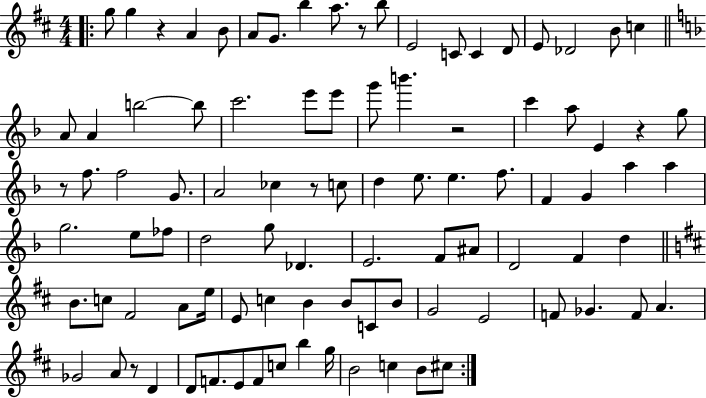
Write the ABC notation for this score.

X:1
T:
M:4/4
L:1/8
K:D
|: g g2 z2 A2 B | A G3/2 b2 a3/2 z b | E4 =C =C2 D | E _D4 B =c2 ||
K:F
A A2 =b4- =b | c'6 e' e' | g' =b'3 z4 | c'2 a E2 z2 g |
z f3/2 f4 G3/2 | A4 _c2 z =c | d2 e3/2 e3 f3/2 | F2 G2 a2 a2 |
g6 e _f | d4 g _D3 | E6 F ^A | D4 F2 d2 ||
K:D
B3/2 =c F4 A e/2 | E =c2 B2 B =C B | G4 E4 | =F _G3 =F A3 |
_G4 A z D2 | D =F3/2 E =F =c b2 g/2 | B4 =c2 B ^c :|